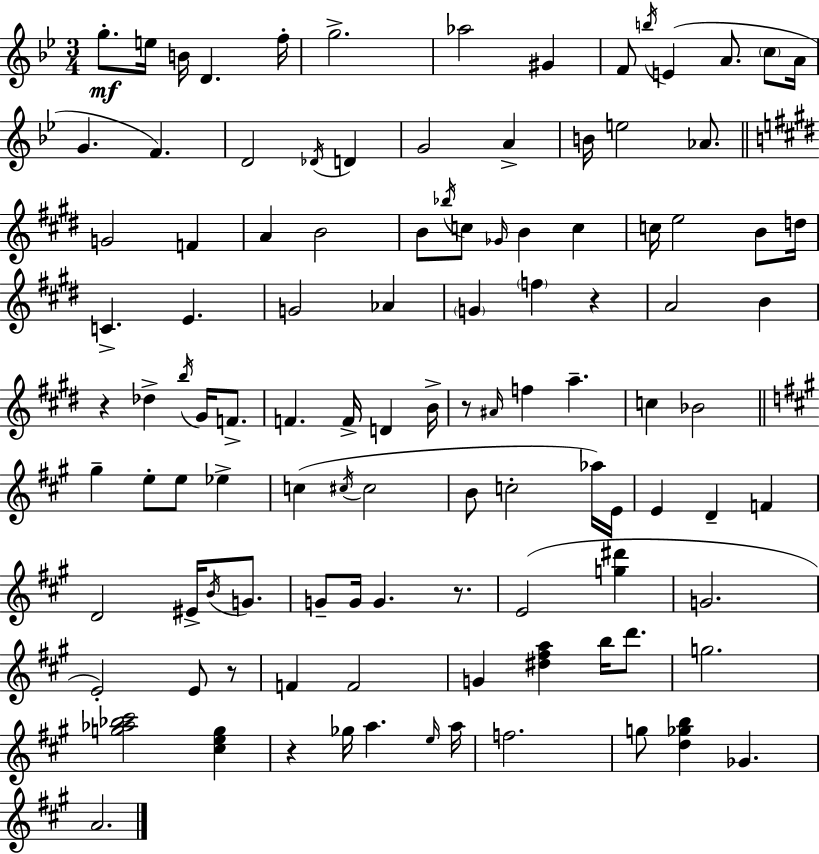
{
  \clef treble
  \numericTimeSignature
  \time 3/4
  \key bes \major
  g''8.-.\mf e''16 b'16 d'4. f''16-. | g''2.-> | aes''2 gis'4 | f'8 \acciaccatura { b''16 } e'4( a'8. \parenthesize c''8 a'16 | \break g'4. f'4.) | d'2 \acciaccatura { des'16 } d'4 | g'2 a'4-> | b'16 e''2 aes'8. | \break \bar "||" \break \key e \major g'2 f'4 | a'4 b'2 | b'8 \acciaccatura { bes''16 } c''8 \grace { ges'16 } b'4 c''4 | c''16 e''2 b'8 d''16 | \break c'4.-> e'4. | g'2 aes'4 | \parenthesize g'4 \parenthesize f''4 r4 | a'2 b'4 | \break r4 des''4-> \acciaccatura { b''16 } gis'16 f'8.-> | f'4. f'16-> d'4 b'16-> | r8 \grace { ais'16 } f''4 a''4.-- | c''4 bes'2 | \break \bar "||" \break \key a \major gis''4-- e''8-. e''8 ees''4-> | c''4( \acciaccatura { cis''16 } cis''2 | b'8 c''2-. aes''16) e'16 | e'4 d'4-- f'4 | \break d'2 eis'16-> \acciaccatura { b'16 } g'8. | g'8-- g'16 g'4. r8. | e'2( <g'' dis'''>4 | g'2. | \break e'2-.) e'8 r8 | f'4 f'2 | g'4 <dis'' fis'' a''>4 b''16 d'''8. | g''2. | \break <g'' aes'' bes'' cis'''>2 <cis'' e'' g''>4 | r4 ges''16 a''4. \grace { e''16 } a''16 | f''2. | g''8 <d'' ges'' b''>4 ges'4. | \break a'2. | \bar "|."
}